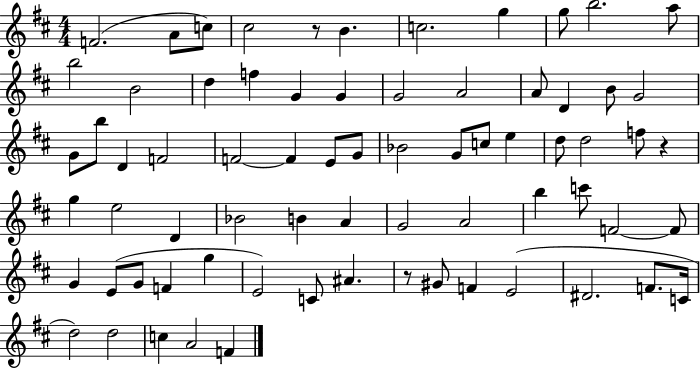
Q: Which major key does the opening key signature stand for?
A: D major